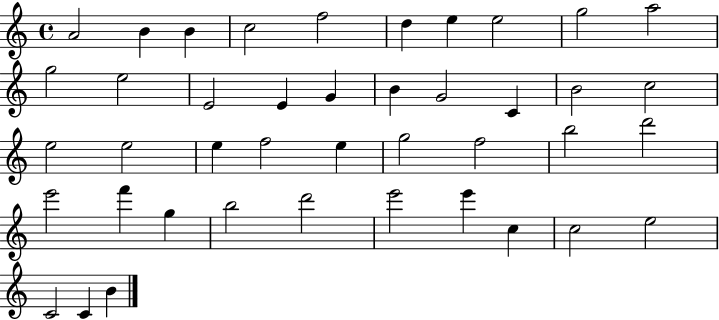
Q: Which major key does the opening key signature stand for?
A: C major